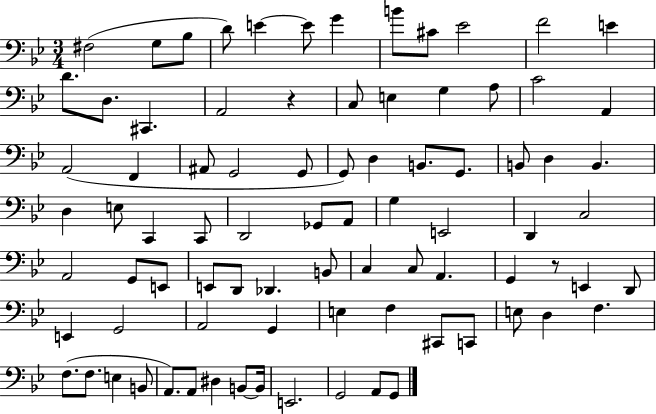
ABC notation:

X:1
T:
M:3/4
L:1/8
K:Bb clef=bass
(^F,4 G, B, | D) =E2- =E G2 | =B ^C E4 | F4 =E2 |
D3/2 D,3/2 ^C,,3 | A,,4 z2 | C, =E,2 G,2 A, | C4 A,,2 |
(A,,4 F,,2 | ^A,, G,,4 G,, | G,,) D,2 =B,,3/2 G,,3/2 | =B,, D,2 =B,,3 |
D,2 =E, C,,2 C,, | D,,4 _G,, A,, | G,2 =E,,4 | D,,2 C,4 |
A,,4 G,, =E,, | =E,, D,, _D,,3 =B,, | C,2 C, A,,3 | G,,2 z =E,,2 D,, |
=E,,2 G,,4 | A,,4 G,,2 | =E,2 F,2 ^C,, =C,, | =E, D,2 F,3 |
(F,3/2 F,3/2 =E,2 =B,, | A,,3/2) A,, ^D,2 =B,,- =B,,/2 | =E,,6 | G,,4 A,, G,, |]